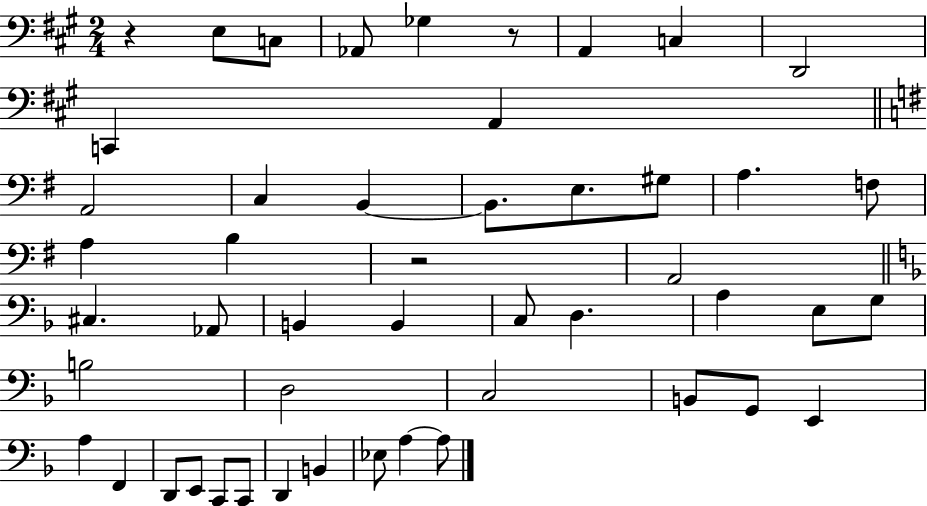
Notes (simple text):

R/q E3/e C3/e Ab2/e Gb3/q R/e A2/q C3/q D2/h C2/q A2/q A2/h C3/q B2/q B2/e. E3/e. G#3/e A3/q. F3/e A3/q B3/q R/h A2/h C#3/q. Ab2/e B2/q B2/q C3/e D3/q. A3/q E3/e G3/e B3/h D3/h C3/h B2/e G2/e E2/q A3/q F2/q D2/e E2/e C2/e C2/e D2/q B2/q Eb3/e A3/q A3/e